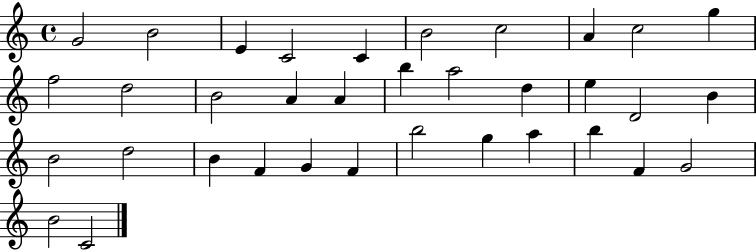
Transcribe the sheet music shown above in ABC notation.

X:1
T:
M:C
L:1/8
K:C
G4 B4 | E2 C4 C2 | B4 c4 | A2 c4 g2 |
f4 d4 | B4 A2 A2 | b2 a4 d2 | e2 D4 B2 |
B4 d4 | B2 F2 G2 F2 | b4 g2 a2 | b2 F2 G4 |
B4 C4 |]